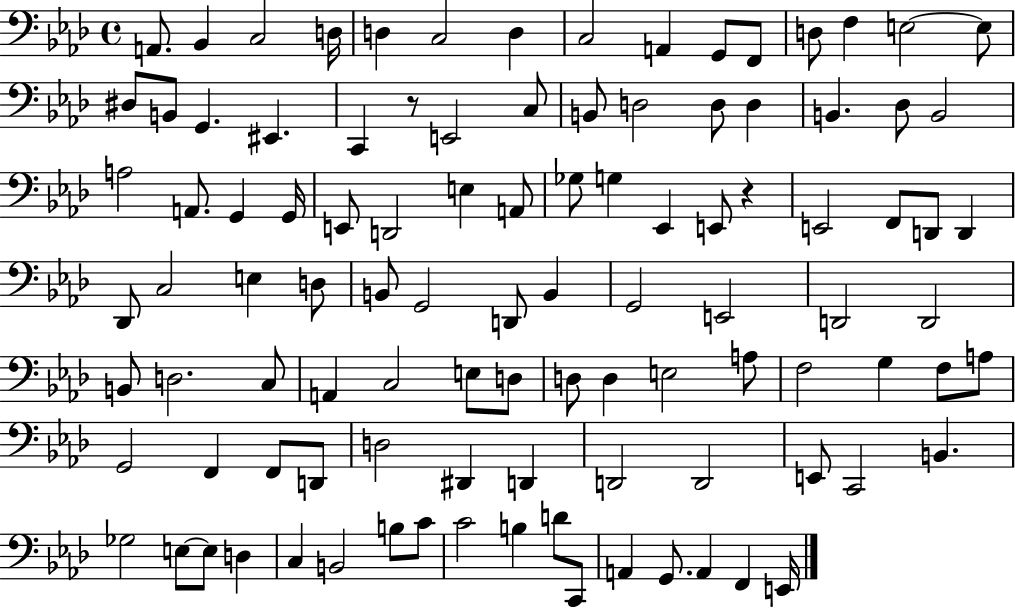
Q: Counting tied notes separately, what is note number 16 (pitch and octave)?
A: D#3